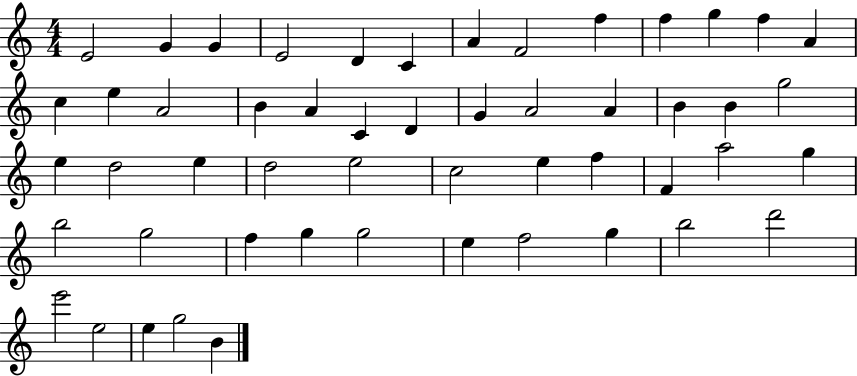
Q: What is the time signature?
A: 4/4